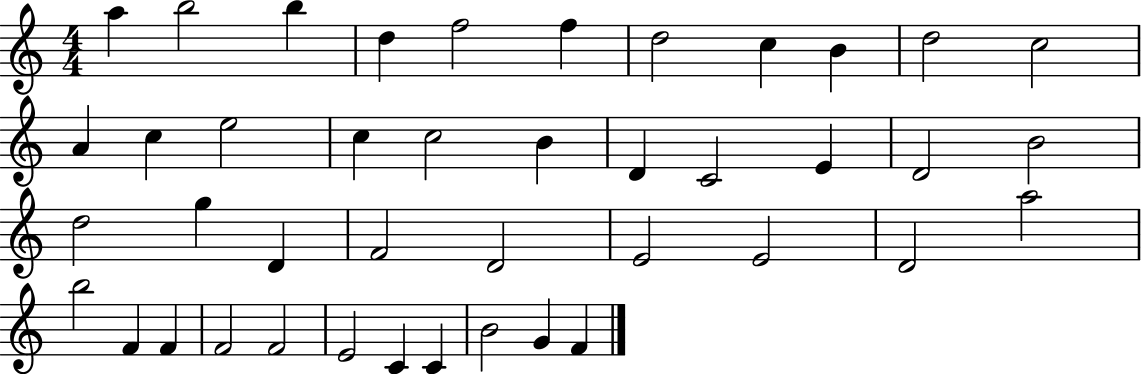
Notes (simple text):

A5/q B5/h B5/q D5/q F5/h F5/q D5/h C5/q B4/q D5/h C5/h A4/q C5/q E5/h C5/q C5/h B4/q D4/q C4/h E4/q D4/h B4/h D5/h G5/q D4/q F4/h D4/h E4/h E4/h D4/h A5/h B5/h F4/q F4/q F4/h F4/h E4/h C4/q C4/q B4/h G4/q F4/q